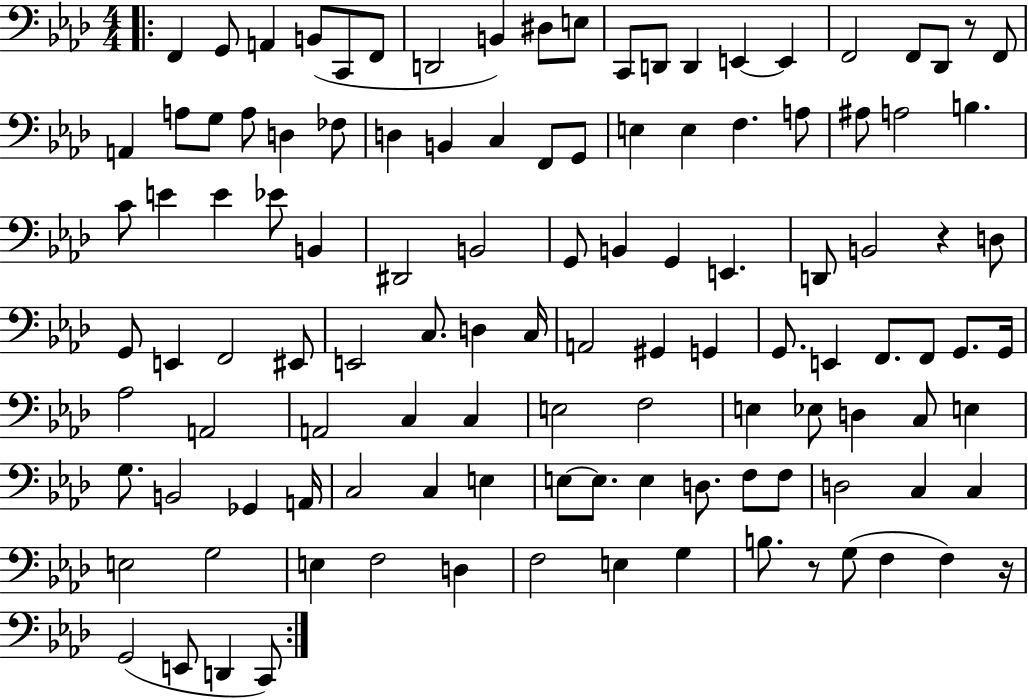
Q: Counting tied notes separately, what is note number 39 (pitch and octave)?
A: E4